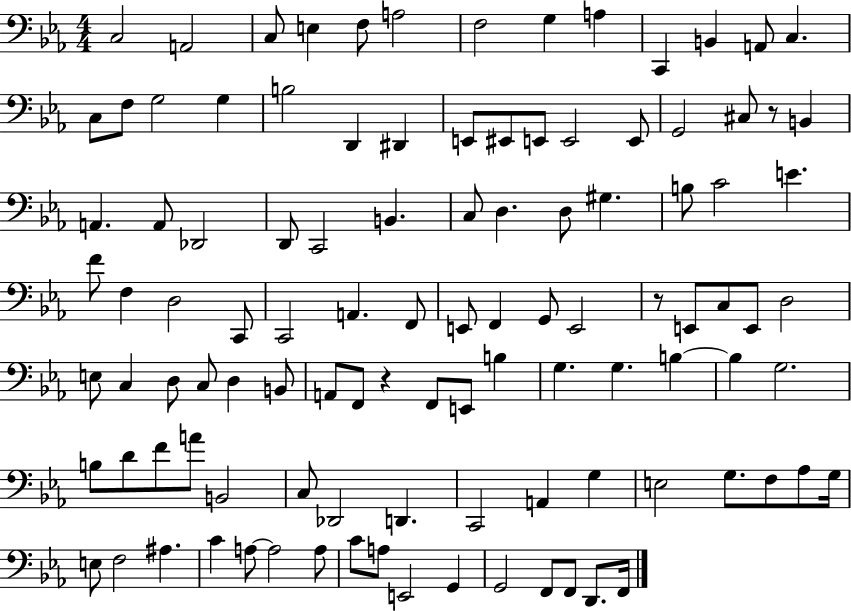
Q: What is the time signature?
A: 4/4